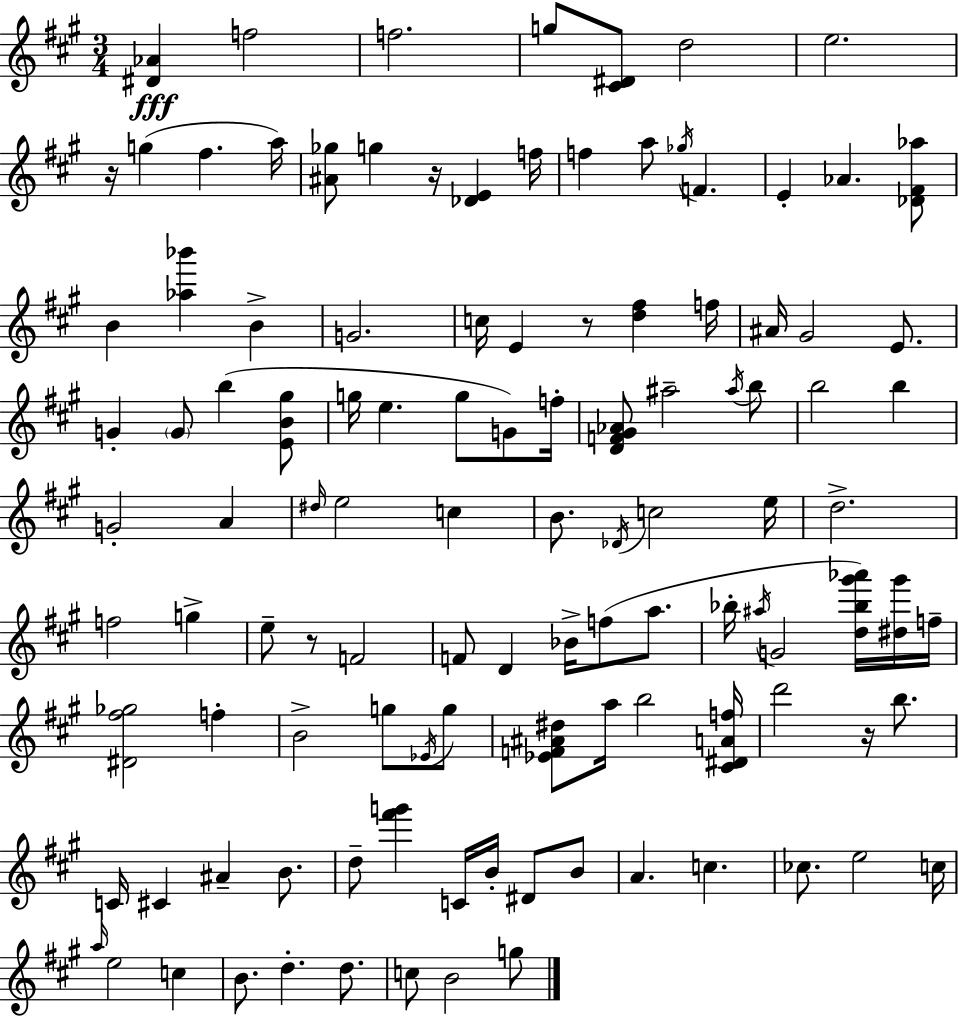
[D#4,Ab4]/q F5/h F5/h. G5/e [C#4,D#4]/e D5/h E5/h. R/s G5/q F#5/q. A5/s [A#4,Gb5]/e G5/q R/s [Db4,E4]/q F5/s F5/q A5/e {Gb5/s} F4/q. E4/q Ab4/q. [Db4,F#4,Ab5]/e B4/q [Ab5,Bb6]/q B4/q G4/h. C5/s E4/q R/e [D5,F#5]/q F5/s A#4/s G#4/h E4/e. G4/q G4/e B5/q [E4,B4,G#5]/e G5/s E5/q. G5/e G4/e F5/s [D4,F4,G#4,Ab4]/e A#5/h {A#5/s} B5/e B5/h B5/q G4/h A4/q {D#5/s} E5/h C5/q B4/e. {Db4/s} C5/h E5/s D5/h. F5/h G5/q E5/e R/e F4/h F4/e D4/q Bb4/s F5/e A5/e. Bb5/s {A#5/s} G4/h [D5,Bb5,G#6,Ab6]/s [D#5,G#6]/s F5/s [D#4,F#5,Gb5]/h F5/q B4/h G5/e {Eb4/s} G5/e [Eb4,F4,A#4,D#5]/e A5/s B5/h [C#4,D#4,A4,F5]/s D6/h R/s B5/e. C4/s C#4/q A#4/q B4/e. D5/e [F#6,G6]/q C4/s B4/s D#4/e B4/e A4/q. C5/q. Cb5/e. E5/h C5/s {A5/s} E5/h C5/q B4/e. D5/q. D5/e. C5/e B4/h G5/e